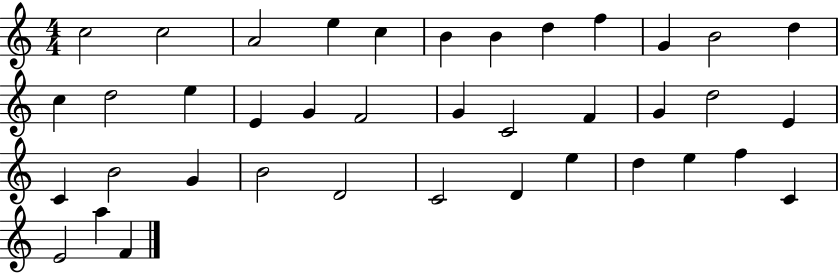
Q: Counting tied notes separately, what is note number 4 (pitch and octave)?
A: E5